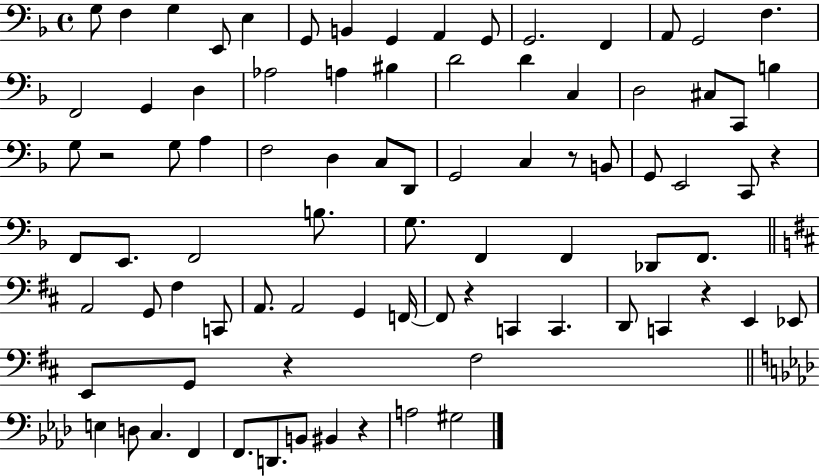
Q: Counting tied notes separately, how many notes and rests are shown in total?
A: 85